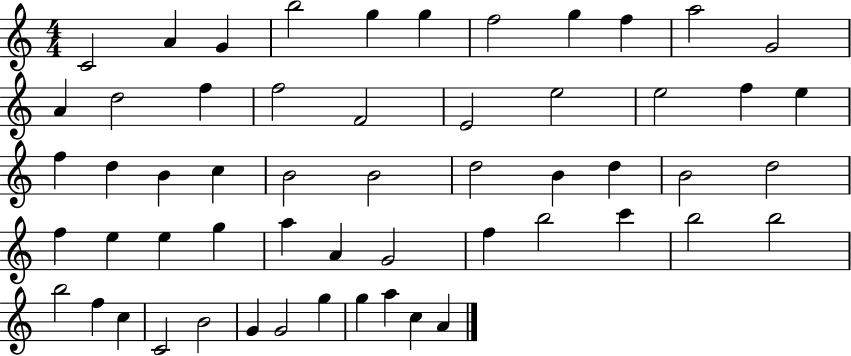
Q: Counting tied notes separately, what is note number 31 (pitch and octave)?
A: B4